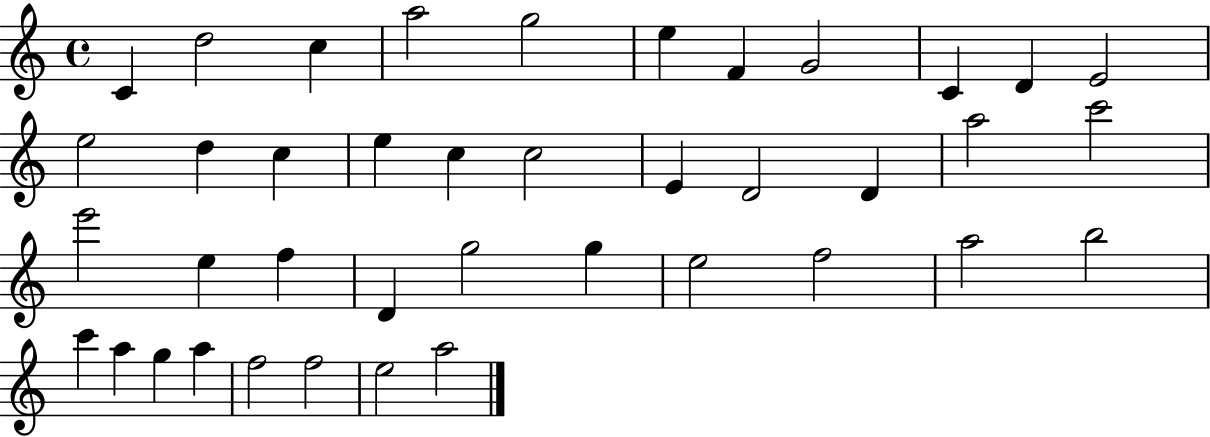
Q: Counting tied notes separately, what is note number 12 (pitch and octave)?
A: E5